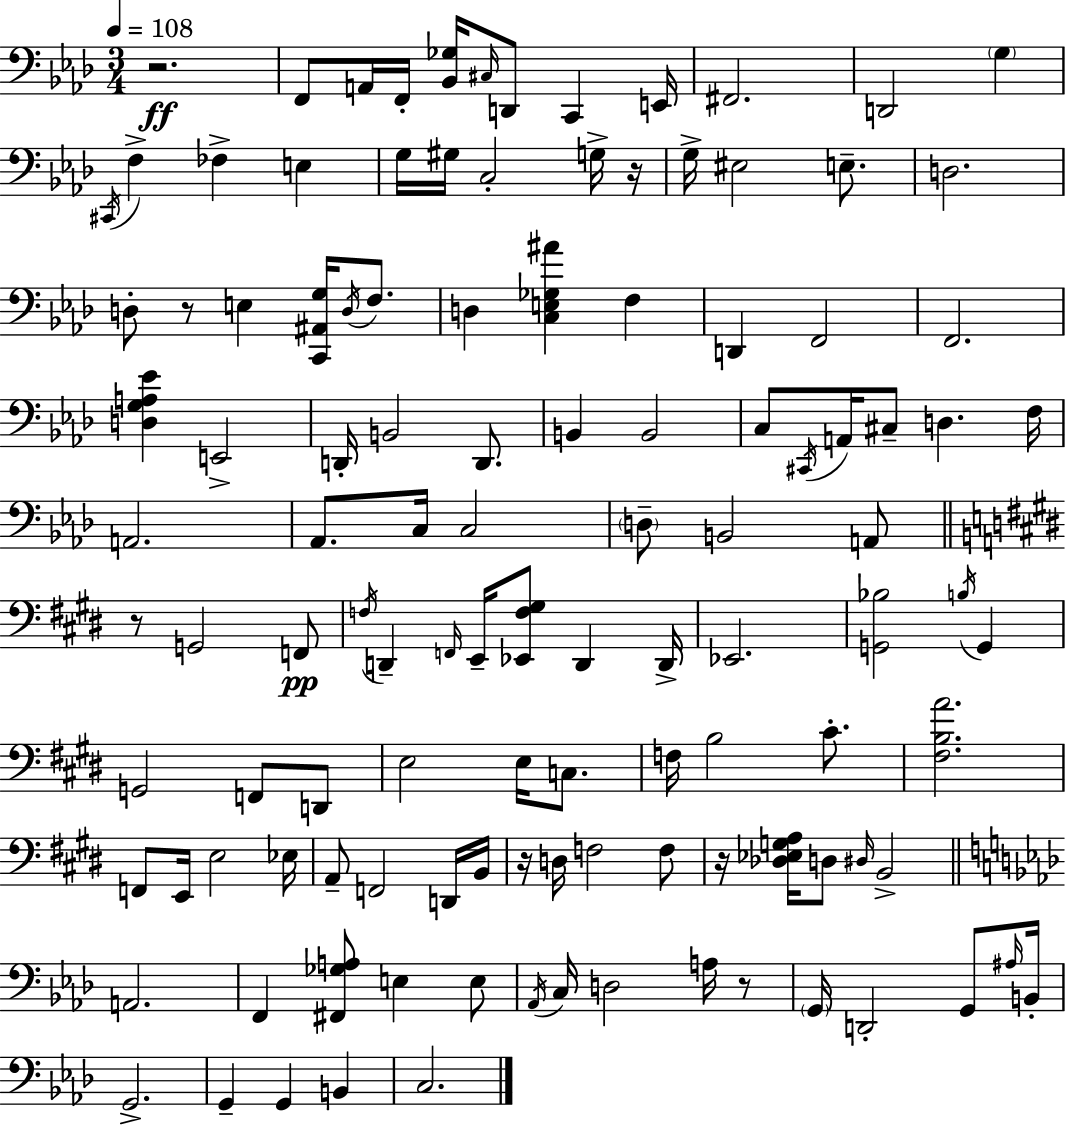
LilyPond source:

{
  \clef bass
  \numericTimeSignature
  \time 3/4
  \key f \minor
  \tempo 4 = 108
  r2.\ff | f,8 a,16 f,16-. <bes, ges>16 \grace { cis16 } d,8 c,4 e,16 | fis,2. | d,2 \parenthesize g4 | \break \acciaccatura { cis,16 } f4-> fes4-> e4 | g16 gis16 c2-. g16-> r16 | g16-> eis2 e8.-- | d2. | \break d8-. r8 e4 <c, ais, g>16 \acciaccatura { d16 } f8. | d4 <c e ges ais'>4 f4 | d,4 f,2 | f,2. | \break <d g a ees'>4 e,2-> | d,16-. b,2 d,8. | b,4 b,2 | c8 \acciaccatura { cis,16 } a,16 cis8-- d4. f16 | \break a,2. | aes,8. c16 c2 | \parenthesize d8-- b,2 a,8 | \bar "||" \break \key e \major r8 g,2 f,8\pp | \acciaccatura { f16 } d,4-- \grace { f,16 } e,16-- <ees, f gis>8 d,4 d,16-> | ees,2. | <g, bes>2 \acciaccatura { b16 } g,4 | \break g,2 f,8 d,8 | e2 e16 c8. | f16 b2 cis'8.-. | <fis b a'>2. | \break f,8 e,16 e2 ees16 | a,8-- f,2 d,16 b,16 | r16 d16 f2 f8 | r16 <des ees g a>16 d8 \grace { dis16 } b,2-> | \break \bar "||" \break \key aes \major a,2. | f,4 <fis, ges a>8 e4 e8 | \acciaccatura { aes,16 } c16 d2 a16 r8 | \parenthesize g,16 d,2-. g,8 \grace { ais16 } b,16-. | \break g,2.-> | g,4-- g,4 b,4 | c2. | \bar "|."
}